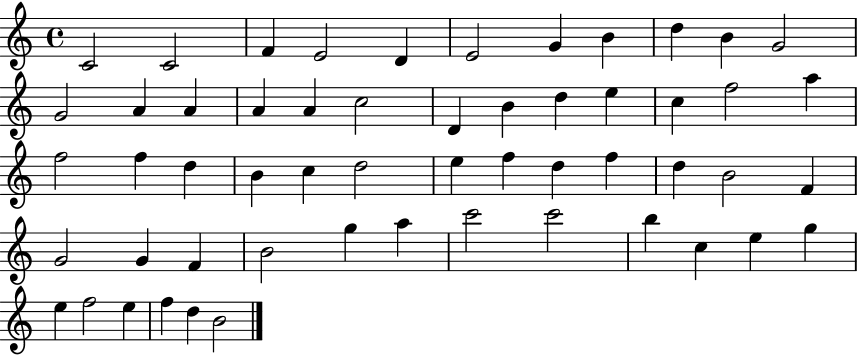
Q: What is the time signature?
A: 4/4